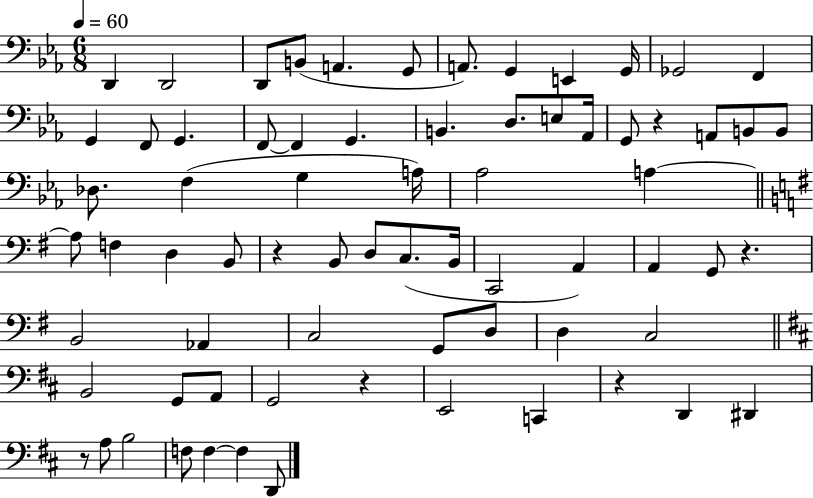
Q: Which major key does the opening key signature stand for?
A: Eb major